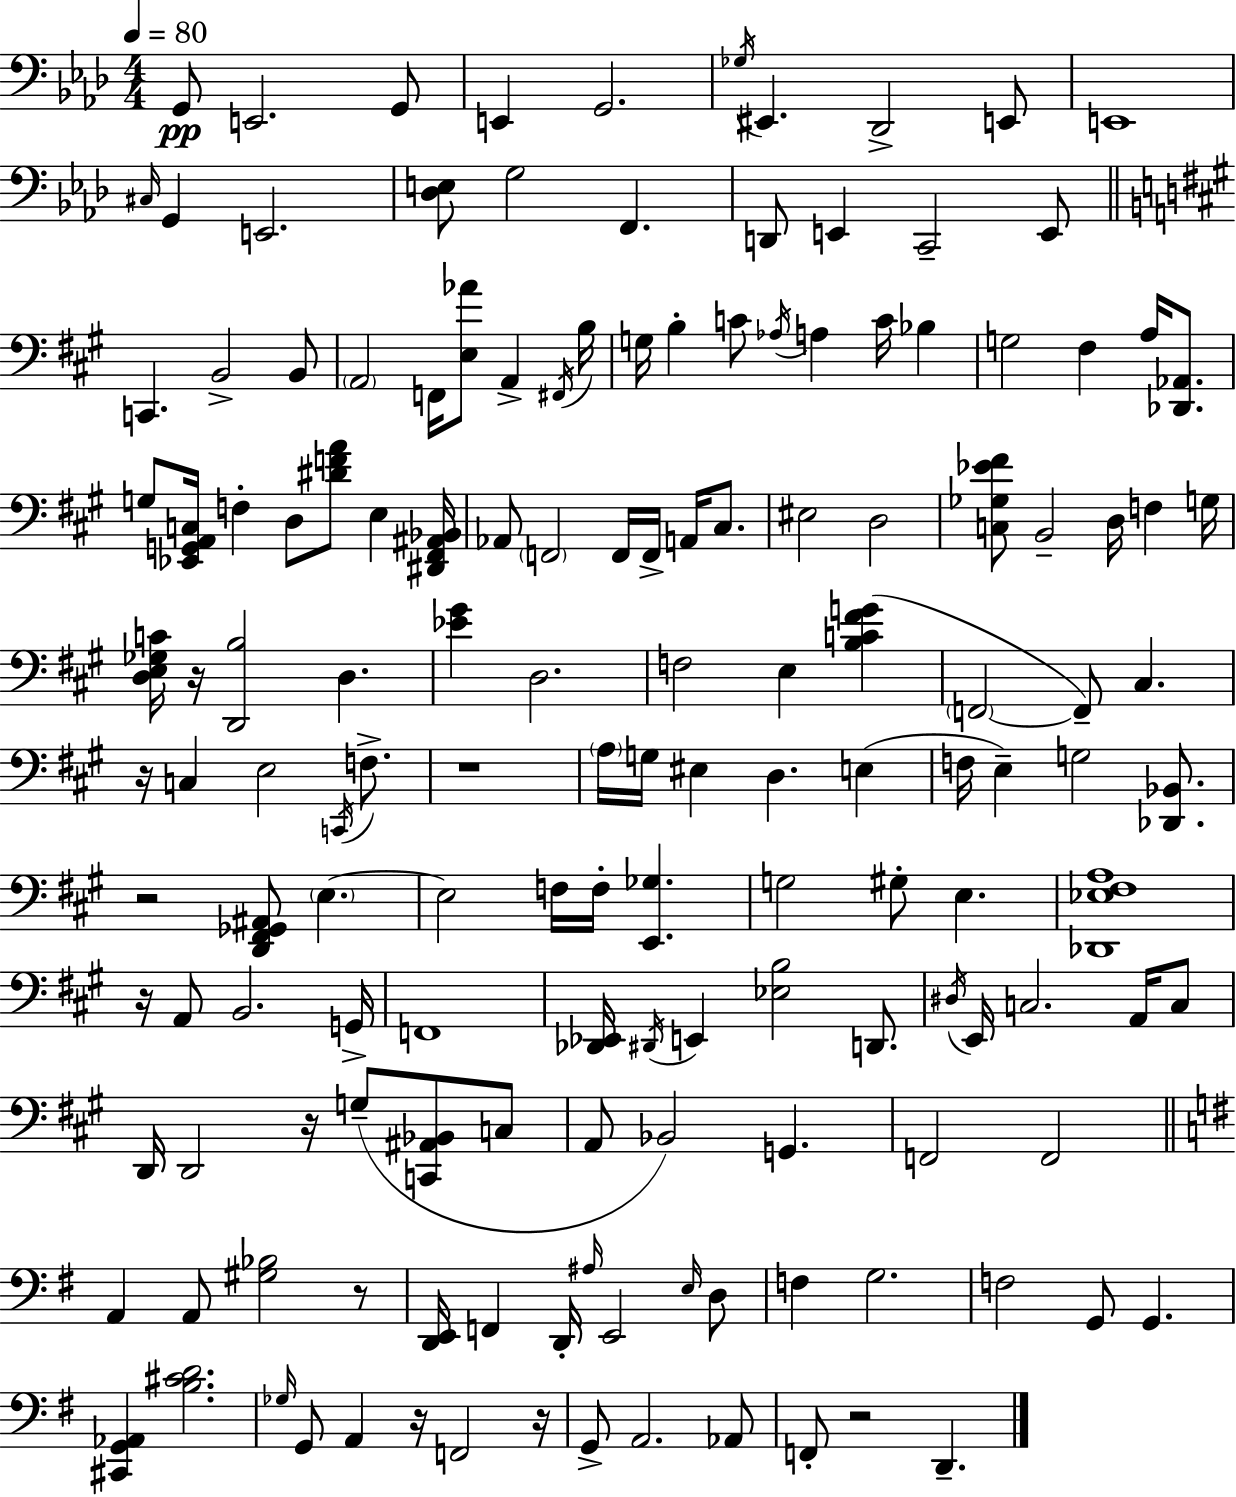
G2/e E2/h. G2/e E2/q G2/h. {Gb3/s} E#2/q. Db2/h E2/e E2/w {C#3/s} G2/q E2/h. [Db3,E3]/e G3/h F2/q. D2/e E2/q C2/h E2/e C2/q. B2/h B2/e A2/h F2/s [E3,Ab4]/e A2/q {F#2/s} B3/s G3/s B3/q C4/e {Ab3/s} A3/q C4/s Bb3/q G3/h F#3/q A3/s [Db2,Ab2]/e. G3/e [Eb2,G2,A2,C3]/s F3/q D3/e [D#4,F4,A4]/e E3/q [D#2,F#2,A#2,Bb2]/s Ab2/e F2/h F2/s F2/s A2/s C#3/e. E#3/h D3/h [C3,Gb3,Eb4,F#4]/e B2/h D3/s F3/q G3/s [D3,E3,Gb3,C4]/s R/s [D2,B3]/h D3/q. [Eb4,G#4]/q D3/h. F3/h E3/q [B3,C4,F#4,G4]/q F2/h F2/e C#3/q. R/s C3/q E3/h {C2/s} F3/e. R/w A3/s G3/s E#3/q D3/q. E3/q F3/s E3/q G3/h [Db2,Bb2]/e. R/h [D2,F#2,Gb2,A#2]/e E3/q. E3/h F3/s F3/s [E2,Gb3]/q. G3/h G#3/e E3/q. [Db2,Eb3,F#3,A3]/w R/s A2/e B2/h. G2/s F2/w [Db2,Eb2]/s {D#2/s} E2/q [Eb3,B3]/h D2/e. {D#3/s} E2/s C3/h. A2/s C3/e D2/s D2/h R/s G3/e [C2,A#2,Bb2]/e C3/e A2/e Bb2/h G2/q. F2/h F2/h A2/q A2/e [G#3,Bb3]/h R/e [D2,E2]/s F2/q D2/s {A#3/s} E2/h {E3/s} D3/e F3/q G3/h. F3/h G2/e G2/q. [C#2,G2,Ab2]/q [B3,C#4,D4]/h. {Gb3/s} G2/e A2/q R/s F2/h R/s G2/e A2/h. Ab2/e F2/e R/h D2/q.